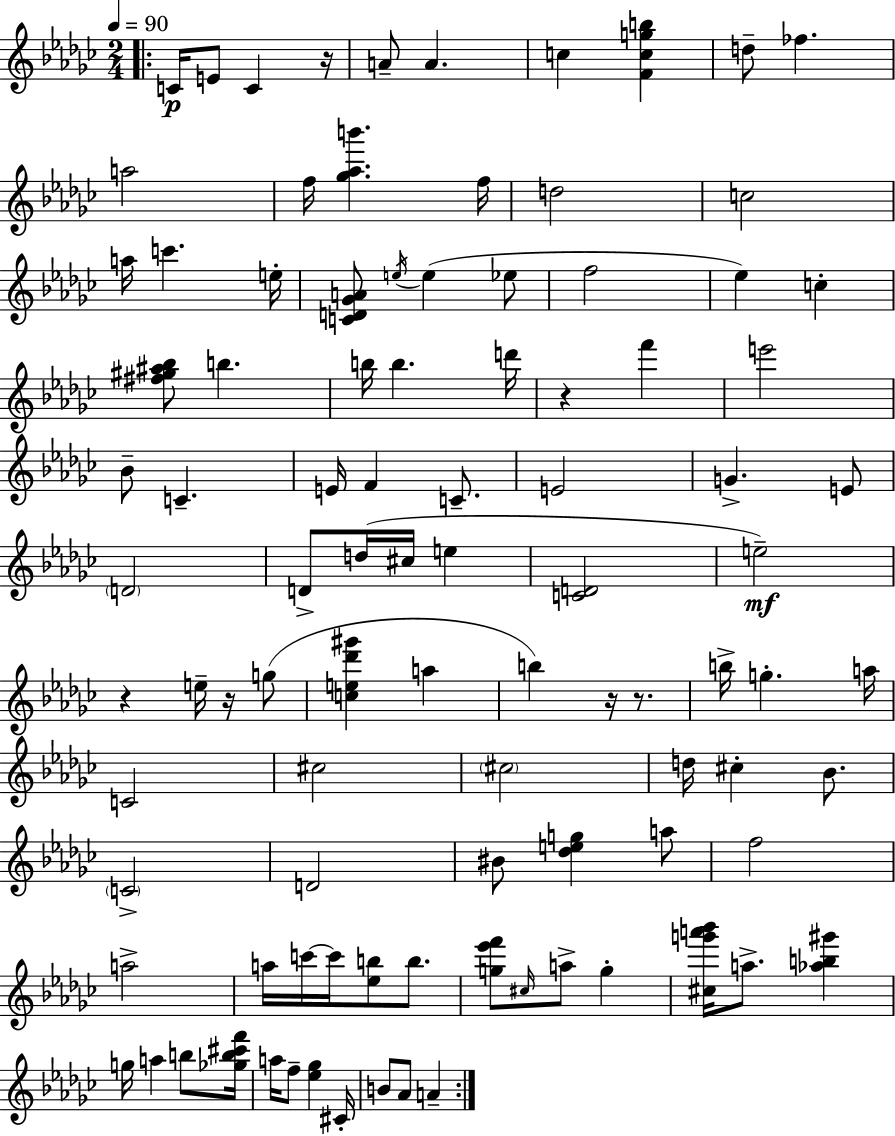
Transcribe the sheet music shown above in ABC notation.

X:1
T:
M:2/4
L:1/8
Q:1/4=90
K:Ebm
|: !p!=C/2 =E =C2 z/2 | !tenuto!=A =A3 | =c2 [F=c=g=b]2 | !tenuto!=d _f3 |
=a4 | f/2 [ga=b']3 f/2 | =d4 | =c4 |
=a/2 =c'3 .=e/2 | [=C=DG=A] {/=e/2} (=e2 _e | f4 | e2) .=c2 |
[^f^g^ab] =b3 | =b/2 =b3 =d'/2 | z2 f'2 | =e'4 |
!tenuto!B !tenuto!=C3 | =E/2 F2 !tenuto!=C3/2 | =E4 | !accent!=G3 =E |
=D4 | !accent!=D (=d/2 ^c/2 =e2 | [=C=D]4 | !mf!!tenuto!=e4) |
z2 !tenuto!=e/2 z/2 (=g | [=c=ed'^g']2 =a2 | =b2) z/2 z3/2 | !accent!=b/2 .=g3 =a/2 |
=C4 | ^c4 | ^c4 | =d/2 .^c2 B3/2 |
!accent!=C4 | =D4 | ^B [d=e=g]2 =a | f4 |
!accent!=a4 | =a/2 =c'/2- =c'/2 [e=b] =b3/2 | [=ge'f'] {^c/2} !accent!=a .=g2 | [^c=g'=a'b']/2 !accent!=a3/2 [_a=b^g']2 |
=g/2 =a2 =b [_g=b^c'f']/2 | =a/2 !tenuto!f [eg]2 .^C/2 | =B A !tenuto!=A2 :|